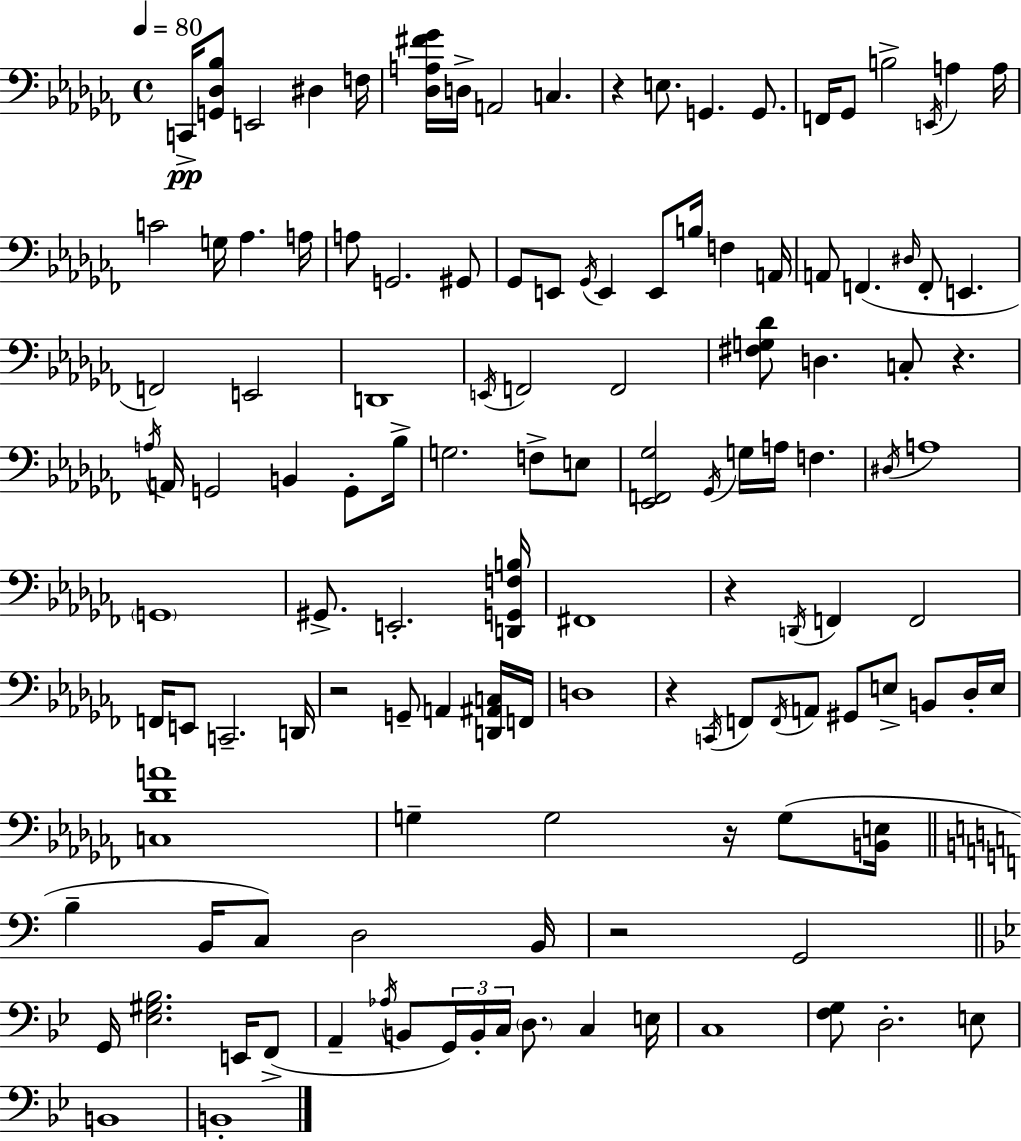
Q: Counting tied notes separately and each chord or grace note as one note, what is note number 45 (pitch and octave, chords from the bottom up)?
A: [F#3,G3,Db4]